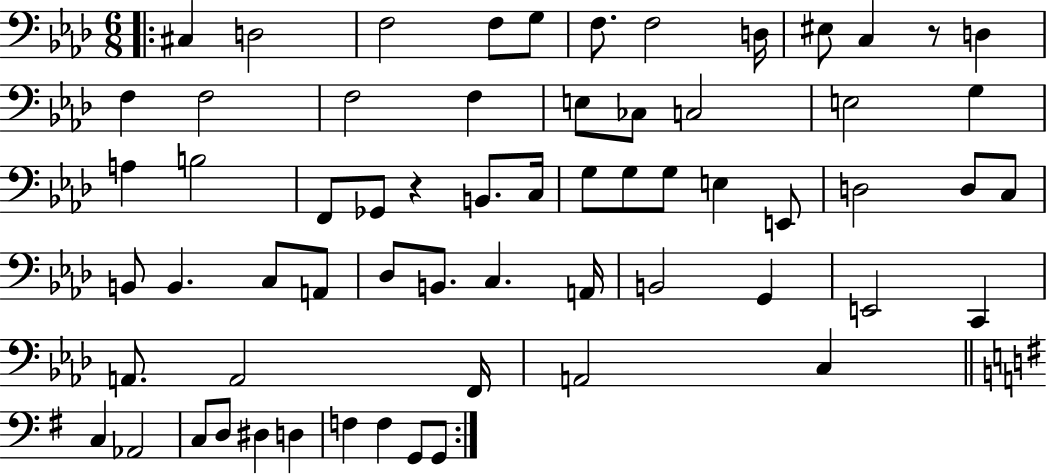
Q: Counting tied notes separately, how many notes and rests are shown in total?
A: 63